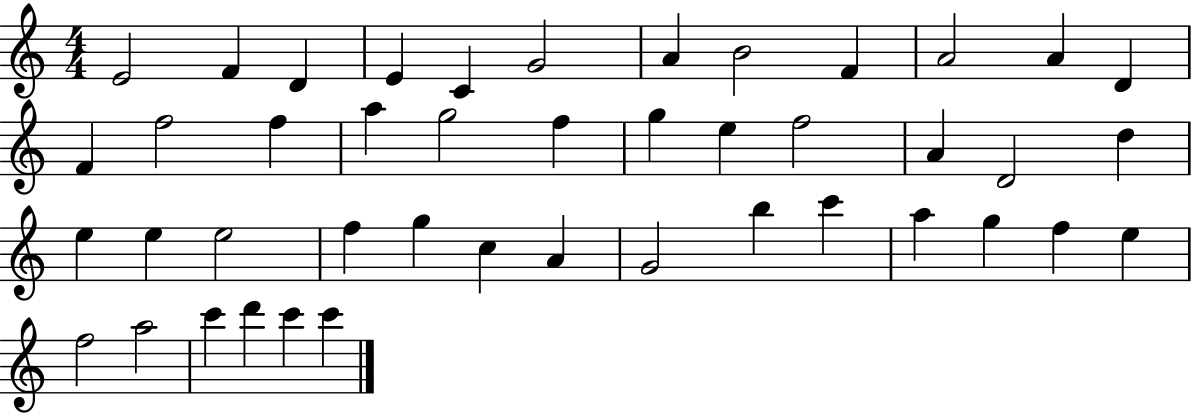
E4/h F4/q D4/q E4/q C4/q G4/h A4/q B4/h F4/q A4/h A4/q D4/q F4/q F5/h F5/q A5/q G5/h F5/q G5/q E5/q F5/h A4/q D4/h D5/q E5/q E5/q E5/h F5/q G5/q C5/q A4/q G4/h B5/q C6/q A5/q G5/q F5/q E5/q F5/h A5/h C6/q D6/q C6/q C6/q